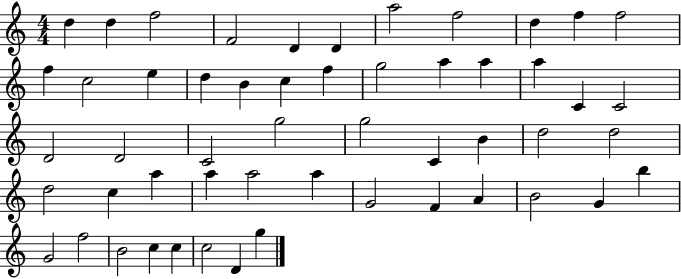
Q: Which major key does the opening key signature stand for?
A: C major